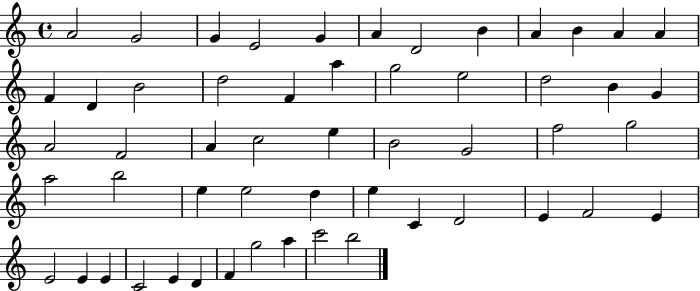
{
  \clef treble
  \time 4/4
  \defaultTimeSignature
  \key c \major
  a'2 g'2 | g'4 e'2 g'4 | a'4 d'2 b'4 | a'4 b'4 a'4 a'4 | \break f'4 d'4 b'2 | d''2 f'4 a''4 | g''2 e''2 | d''2 b'4 g'4 | \break a'2 f'2 | a'4 c''2 e''4 | b'2 g'2 | f''2 g''2 | \break a''2 b''2 | e''4 e''2 d''4 | e''4 c'4 d'2 | e'4 f'2 e'4 | \break e'2 e'4 e'4 | c'2 e'4 d'4 | f'4 g''2 a''4 | c'''2 b''2 | \break \bar "|."
}